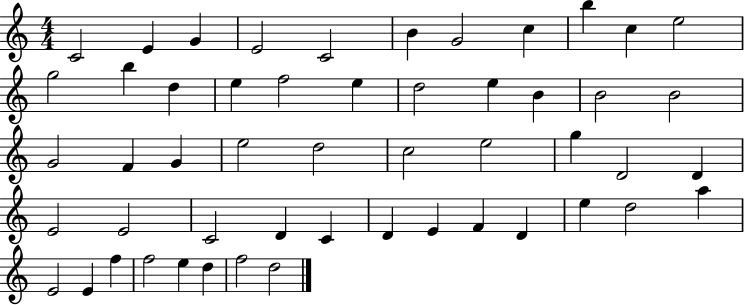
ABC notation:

X:1
T:
M:4/4
L:1/8
K:C
C4 E2 G2 | E4 C4 | B2 G4 c2 | b2 c2 e4 |
g4 b2 d2 | e2 f4 e2 | d4 e2 B2 | B4 B4 |
G4 F2 G2 | e4 d4 | c4 e4 | g2 D4 D2 |
E4 E4 | C4 D2 C2 | D2 E2 F2 D2 | e2 d4 a2 |
E4 E2 f2 | f4 e2 d2 | f4 d4 |]